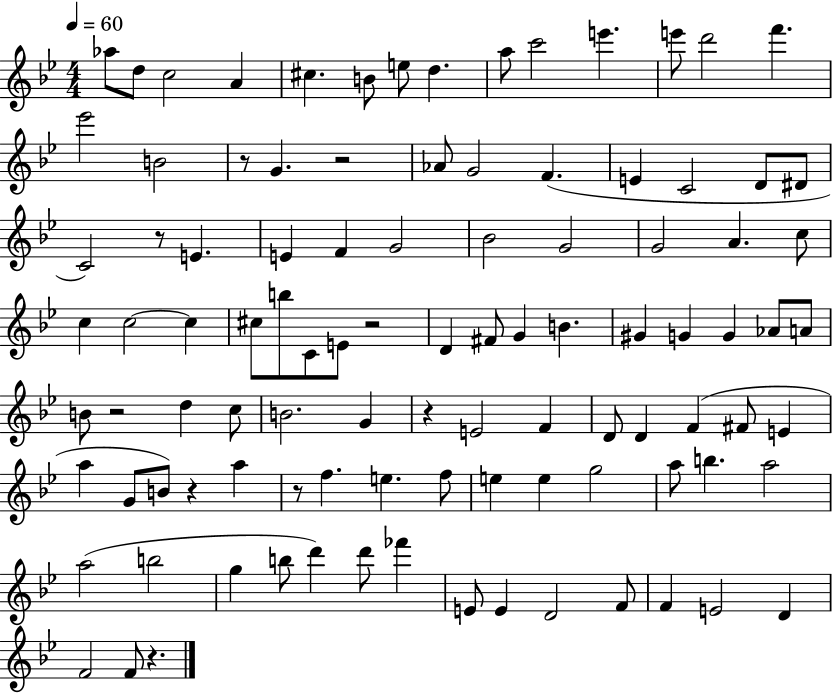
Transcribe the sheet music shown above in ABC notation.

X:1
T:
M:4/4
L:1/8
Q:1/4=60
K:Bb
_a d c4 =A2 | ^c3 =B =e d3 | a c'4 =e'3 | =e' d'4 f'3 |
e'4 =B4 | z G3 z4 | _A G4 (F3 | =E2 C4 D ^D |
C4) z =E3 | =E2 F2 G4 | B4 G4 | G4 A3 c |
c2 c4- c2 | ^c =b =C =E z4 | D2 ^F G2 =B3 | ^G2 =G2 =G2 _A =A |
=B z4 d2 c | =B6 G2 | z2 =E4 F2 | D D2 (F2 ^F =E2 |
a2 G =B) z2 a2 | z f3 =e3 f | =e2 =e2 g4 | a =b3 a4 |
(a4 =b4 | g2 =b d'2) d' _f'2 | =E =E2 D4 F | F2 =E4 D2 |
F4 F z3 |]